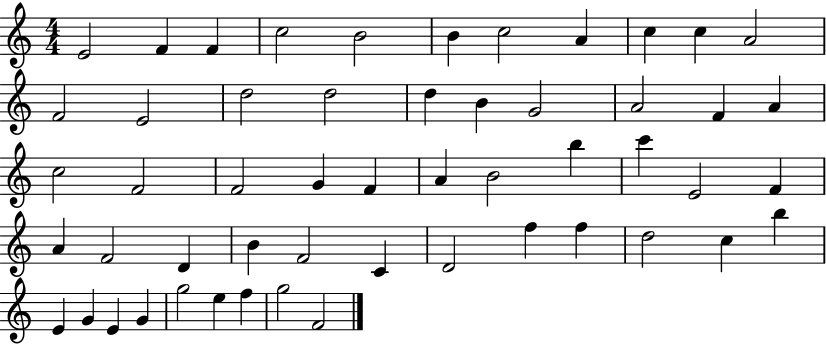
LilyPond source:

{
  \clef treble
  \numericTimeSignature
  \time 4/4
  \key c \major
  e'2 f'4 f'4 | c''2 b'2 | b'4 c''2 a'4 | c''4 c''4 a'2 | \break f'2 e'2 | d''2 d''2 | d''4 b'4 g'2 | a'2 f'4 a'4 | \break c''2 f'2 | f'2 g'4 f'4 | a'4 b'2 b''4 | c'''4 e'2 f'4 | \break a'4 f'2 d'4 | b'4 f'2 c'4 | d'2 f''4 f''4 | d''2 c''4 b''4 | \break e'4 g'4 e'4 g'4 | g''2 e''4 f''4 | g''2 f'2 | \bar "|."
}